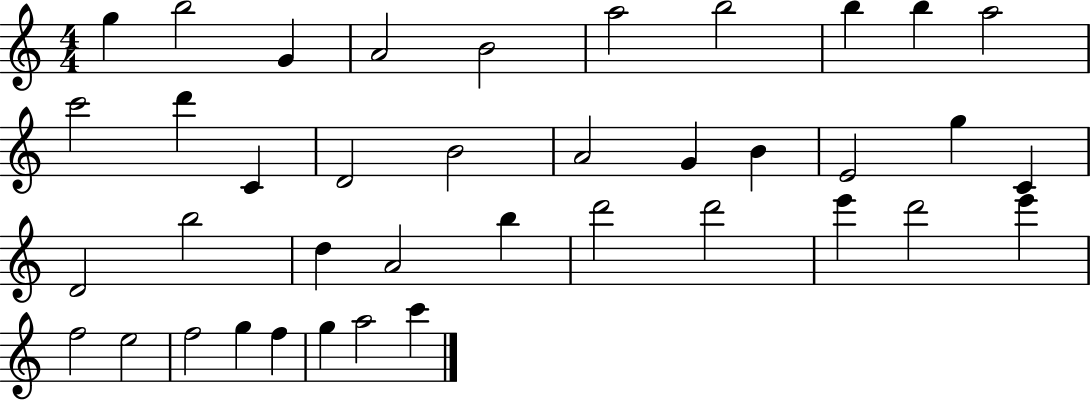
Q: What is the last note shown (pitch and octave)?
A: C6